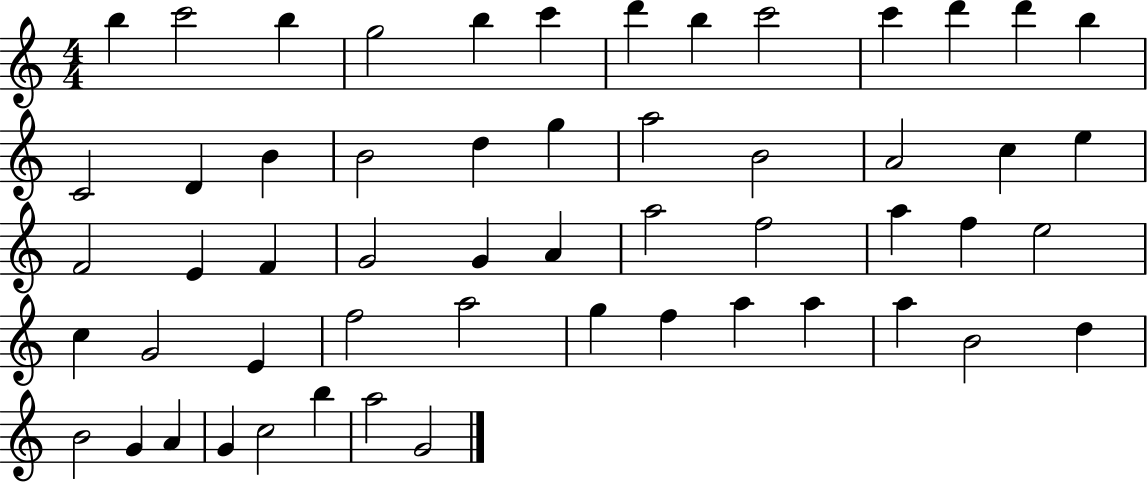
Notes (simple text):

B5/q C6/h B5/q G5/h B5/q C6/q D6/q B5/q C6/h C6/q D6/q D6/q B5/q C4/h D4/q B4/q B4/h D5/q G5/q A5/h B4/h A4/h C5/q E5/q F4/h E4/q F4/q G4/h G4/q A4/q A5/h F5/h A5/q F5/q E5/h C5/q G4/h E4/q F5/h A5/h G5/q F5/q A5/q A5/q A5/q B4/h D5/q B4/h G4/q A4/q G4/q C5/h B5/q A5/h G4/h